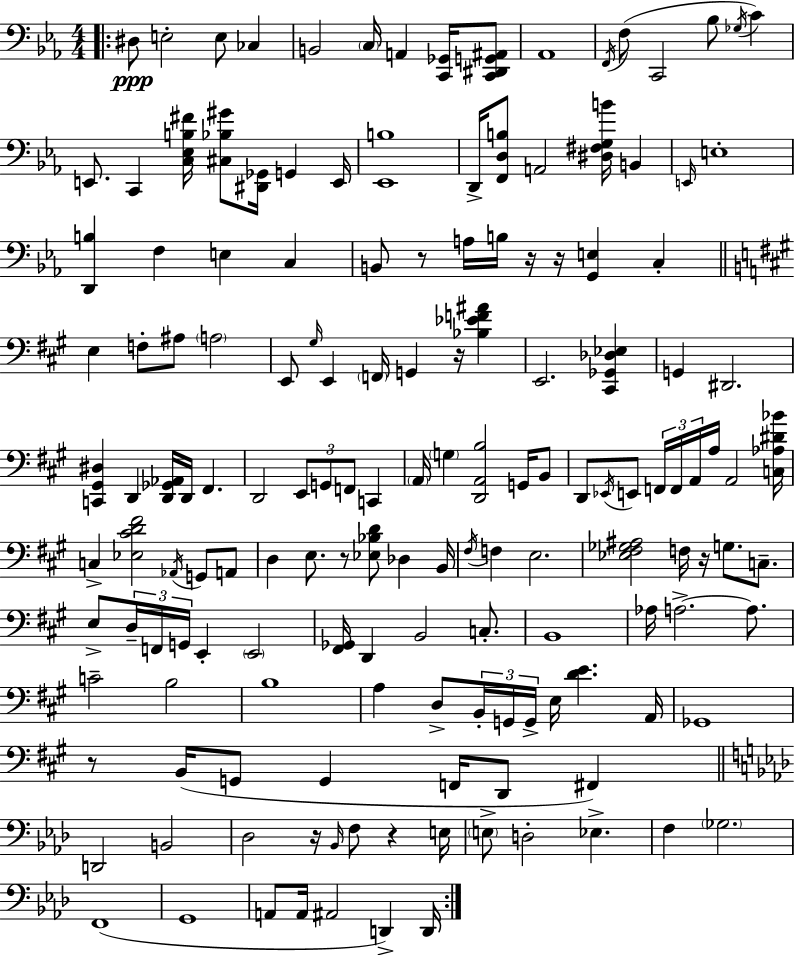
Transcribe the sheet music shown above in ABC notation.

X:1
T:
M:4/4
L:1/8
K:Eb clef=bass
|: !ppp!^D, .=E,4 =E, _C,2 | =B,,4 C,/2 =A,,2 [C,,_G,,]/2 [C,,^D,,=G,,^A,,] | A,,8 | {/F,,/2} (F, C,,4 B, {/_G,/2} C2) |
=E,,3/2 C,,2 [C,_E,=B,^F]/2 [^C,_B,^G] [^D,,_G,,]/2 =G,,2 =E,,/2 | [E,,=B,]8 | !accent!D,,/2 [F,,D,=B,] =A,,4 [^D,^F,G,=B]/2 =B,,2 | {=E,,/2} .=E,8 |
[D,,=B,]2 F,2 =E,2 C,2 | =B,, z =A,/2 =B,/2 z/2 z/2 [G,,=E,]2 .C,2 ||
K:A clef=bass
E,2 .=F, ^A, =A,4 | E,, {G,/2} E,,2 =F,,/2 =G,,2 z/2 [_B,_E=F^A]2 | E,,6 [C,,_G,,_D,_E,]2 | =G,,2 ^D,,6 |
[=C,,G,,^D,]2 =D,,2 [=D,,_G,,_A,,]/2 =D,,/2 F,,3 | D,,4 (3E,, =G,, =F,, =C,,2 | A,,/2 =G,2 [D,,A,,B,]4 =G,,/2 B,, | D,, {/_E,,/2} =E,, (3=F,,/2 =F,,/2 A,,/2 A,/2 A,,4 [=C,_A,^D_B]/2 |
!accent!=C,2 [_E,^CDF]4 {/_A,,/2} =G,, =A,, | D,2 E,3/2 z [_E,_B,D] _D,2 =B,,/2 | {/F,/2} =F,2 E,6 | [_E,F,_G,^A,]4 =F,/2 z/2 =G,3/2 !tenuto!=C,3/2 |
!accent!E, (3!tenuto!D,/2 =F,,/2 =G,,/2 .E,,2 E,,4 | [F,,_G,,]/2 D,,2 B,,4 .=C,3/2 | B,,8 | _A,/2 !accent!=A,6- =A,3/2 |
!tenuto!=C4 B,4 | B,8 | A,2 !accent!D, (3.B,,/2 =G,,/2 !accent!=G,,/2 E,/2 [DE]3 A,,/2 | _G,,8 |
z (B,,/2 =G,, =G,,2 =F,,/2 D,, ^F,,2) ||
K:Ab clef=bass
=D,,4 =B,,4 | D,4 z/2 {B,,/2} F, z2 =E,/2 | !accent!=E, .=D,4 !accent!_E,3 | F,2 _G,6 |
(F,,8 | G,,8 | =A,, =A,,/2 ^A,,4 !accent!=D,,2) =D,,/2 :|